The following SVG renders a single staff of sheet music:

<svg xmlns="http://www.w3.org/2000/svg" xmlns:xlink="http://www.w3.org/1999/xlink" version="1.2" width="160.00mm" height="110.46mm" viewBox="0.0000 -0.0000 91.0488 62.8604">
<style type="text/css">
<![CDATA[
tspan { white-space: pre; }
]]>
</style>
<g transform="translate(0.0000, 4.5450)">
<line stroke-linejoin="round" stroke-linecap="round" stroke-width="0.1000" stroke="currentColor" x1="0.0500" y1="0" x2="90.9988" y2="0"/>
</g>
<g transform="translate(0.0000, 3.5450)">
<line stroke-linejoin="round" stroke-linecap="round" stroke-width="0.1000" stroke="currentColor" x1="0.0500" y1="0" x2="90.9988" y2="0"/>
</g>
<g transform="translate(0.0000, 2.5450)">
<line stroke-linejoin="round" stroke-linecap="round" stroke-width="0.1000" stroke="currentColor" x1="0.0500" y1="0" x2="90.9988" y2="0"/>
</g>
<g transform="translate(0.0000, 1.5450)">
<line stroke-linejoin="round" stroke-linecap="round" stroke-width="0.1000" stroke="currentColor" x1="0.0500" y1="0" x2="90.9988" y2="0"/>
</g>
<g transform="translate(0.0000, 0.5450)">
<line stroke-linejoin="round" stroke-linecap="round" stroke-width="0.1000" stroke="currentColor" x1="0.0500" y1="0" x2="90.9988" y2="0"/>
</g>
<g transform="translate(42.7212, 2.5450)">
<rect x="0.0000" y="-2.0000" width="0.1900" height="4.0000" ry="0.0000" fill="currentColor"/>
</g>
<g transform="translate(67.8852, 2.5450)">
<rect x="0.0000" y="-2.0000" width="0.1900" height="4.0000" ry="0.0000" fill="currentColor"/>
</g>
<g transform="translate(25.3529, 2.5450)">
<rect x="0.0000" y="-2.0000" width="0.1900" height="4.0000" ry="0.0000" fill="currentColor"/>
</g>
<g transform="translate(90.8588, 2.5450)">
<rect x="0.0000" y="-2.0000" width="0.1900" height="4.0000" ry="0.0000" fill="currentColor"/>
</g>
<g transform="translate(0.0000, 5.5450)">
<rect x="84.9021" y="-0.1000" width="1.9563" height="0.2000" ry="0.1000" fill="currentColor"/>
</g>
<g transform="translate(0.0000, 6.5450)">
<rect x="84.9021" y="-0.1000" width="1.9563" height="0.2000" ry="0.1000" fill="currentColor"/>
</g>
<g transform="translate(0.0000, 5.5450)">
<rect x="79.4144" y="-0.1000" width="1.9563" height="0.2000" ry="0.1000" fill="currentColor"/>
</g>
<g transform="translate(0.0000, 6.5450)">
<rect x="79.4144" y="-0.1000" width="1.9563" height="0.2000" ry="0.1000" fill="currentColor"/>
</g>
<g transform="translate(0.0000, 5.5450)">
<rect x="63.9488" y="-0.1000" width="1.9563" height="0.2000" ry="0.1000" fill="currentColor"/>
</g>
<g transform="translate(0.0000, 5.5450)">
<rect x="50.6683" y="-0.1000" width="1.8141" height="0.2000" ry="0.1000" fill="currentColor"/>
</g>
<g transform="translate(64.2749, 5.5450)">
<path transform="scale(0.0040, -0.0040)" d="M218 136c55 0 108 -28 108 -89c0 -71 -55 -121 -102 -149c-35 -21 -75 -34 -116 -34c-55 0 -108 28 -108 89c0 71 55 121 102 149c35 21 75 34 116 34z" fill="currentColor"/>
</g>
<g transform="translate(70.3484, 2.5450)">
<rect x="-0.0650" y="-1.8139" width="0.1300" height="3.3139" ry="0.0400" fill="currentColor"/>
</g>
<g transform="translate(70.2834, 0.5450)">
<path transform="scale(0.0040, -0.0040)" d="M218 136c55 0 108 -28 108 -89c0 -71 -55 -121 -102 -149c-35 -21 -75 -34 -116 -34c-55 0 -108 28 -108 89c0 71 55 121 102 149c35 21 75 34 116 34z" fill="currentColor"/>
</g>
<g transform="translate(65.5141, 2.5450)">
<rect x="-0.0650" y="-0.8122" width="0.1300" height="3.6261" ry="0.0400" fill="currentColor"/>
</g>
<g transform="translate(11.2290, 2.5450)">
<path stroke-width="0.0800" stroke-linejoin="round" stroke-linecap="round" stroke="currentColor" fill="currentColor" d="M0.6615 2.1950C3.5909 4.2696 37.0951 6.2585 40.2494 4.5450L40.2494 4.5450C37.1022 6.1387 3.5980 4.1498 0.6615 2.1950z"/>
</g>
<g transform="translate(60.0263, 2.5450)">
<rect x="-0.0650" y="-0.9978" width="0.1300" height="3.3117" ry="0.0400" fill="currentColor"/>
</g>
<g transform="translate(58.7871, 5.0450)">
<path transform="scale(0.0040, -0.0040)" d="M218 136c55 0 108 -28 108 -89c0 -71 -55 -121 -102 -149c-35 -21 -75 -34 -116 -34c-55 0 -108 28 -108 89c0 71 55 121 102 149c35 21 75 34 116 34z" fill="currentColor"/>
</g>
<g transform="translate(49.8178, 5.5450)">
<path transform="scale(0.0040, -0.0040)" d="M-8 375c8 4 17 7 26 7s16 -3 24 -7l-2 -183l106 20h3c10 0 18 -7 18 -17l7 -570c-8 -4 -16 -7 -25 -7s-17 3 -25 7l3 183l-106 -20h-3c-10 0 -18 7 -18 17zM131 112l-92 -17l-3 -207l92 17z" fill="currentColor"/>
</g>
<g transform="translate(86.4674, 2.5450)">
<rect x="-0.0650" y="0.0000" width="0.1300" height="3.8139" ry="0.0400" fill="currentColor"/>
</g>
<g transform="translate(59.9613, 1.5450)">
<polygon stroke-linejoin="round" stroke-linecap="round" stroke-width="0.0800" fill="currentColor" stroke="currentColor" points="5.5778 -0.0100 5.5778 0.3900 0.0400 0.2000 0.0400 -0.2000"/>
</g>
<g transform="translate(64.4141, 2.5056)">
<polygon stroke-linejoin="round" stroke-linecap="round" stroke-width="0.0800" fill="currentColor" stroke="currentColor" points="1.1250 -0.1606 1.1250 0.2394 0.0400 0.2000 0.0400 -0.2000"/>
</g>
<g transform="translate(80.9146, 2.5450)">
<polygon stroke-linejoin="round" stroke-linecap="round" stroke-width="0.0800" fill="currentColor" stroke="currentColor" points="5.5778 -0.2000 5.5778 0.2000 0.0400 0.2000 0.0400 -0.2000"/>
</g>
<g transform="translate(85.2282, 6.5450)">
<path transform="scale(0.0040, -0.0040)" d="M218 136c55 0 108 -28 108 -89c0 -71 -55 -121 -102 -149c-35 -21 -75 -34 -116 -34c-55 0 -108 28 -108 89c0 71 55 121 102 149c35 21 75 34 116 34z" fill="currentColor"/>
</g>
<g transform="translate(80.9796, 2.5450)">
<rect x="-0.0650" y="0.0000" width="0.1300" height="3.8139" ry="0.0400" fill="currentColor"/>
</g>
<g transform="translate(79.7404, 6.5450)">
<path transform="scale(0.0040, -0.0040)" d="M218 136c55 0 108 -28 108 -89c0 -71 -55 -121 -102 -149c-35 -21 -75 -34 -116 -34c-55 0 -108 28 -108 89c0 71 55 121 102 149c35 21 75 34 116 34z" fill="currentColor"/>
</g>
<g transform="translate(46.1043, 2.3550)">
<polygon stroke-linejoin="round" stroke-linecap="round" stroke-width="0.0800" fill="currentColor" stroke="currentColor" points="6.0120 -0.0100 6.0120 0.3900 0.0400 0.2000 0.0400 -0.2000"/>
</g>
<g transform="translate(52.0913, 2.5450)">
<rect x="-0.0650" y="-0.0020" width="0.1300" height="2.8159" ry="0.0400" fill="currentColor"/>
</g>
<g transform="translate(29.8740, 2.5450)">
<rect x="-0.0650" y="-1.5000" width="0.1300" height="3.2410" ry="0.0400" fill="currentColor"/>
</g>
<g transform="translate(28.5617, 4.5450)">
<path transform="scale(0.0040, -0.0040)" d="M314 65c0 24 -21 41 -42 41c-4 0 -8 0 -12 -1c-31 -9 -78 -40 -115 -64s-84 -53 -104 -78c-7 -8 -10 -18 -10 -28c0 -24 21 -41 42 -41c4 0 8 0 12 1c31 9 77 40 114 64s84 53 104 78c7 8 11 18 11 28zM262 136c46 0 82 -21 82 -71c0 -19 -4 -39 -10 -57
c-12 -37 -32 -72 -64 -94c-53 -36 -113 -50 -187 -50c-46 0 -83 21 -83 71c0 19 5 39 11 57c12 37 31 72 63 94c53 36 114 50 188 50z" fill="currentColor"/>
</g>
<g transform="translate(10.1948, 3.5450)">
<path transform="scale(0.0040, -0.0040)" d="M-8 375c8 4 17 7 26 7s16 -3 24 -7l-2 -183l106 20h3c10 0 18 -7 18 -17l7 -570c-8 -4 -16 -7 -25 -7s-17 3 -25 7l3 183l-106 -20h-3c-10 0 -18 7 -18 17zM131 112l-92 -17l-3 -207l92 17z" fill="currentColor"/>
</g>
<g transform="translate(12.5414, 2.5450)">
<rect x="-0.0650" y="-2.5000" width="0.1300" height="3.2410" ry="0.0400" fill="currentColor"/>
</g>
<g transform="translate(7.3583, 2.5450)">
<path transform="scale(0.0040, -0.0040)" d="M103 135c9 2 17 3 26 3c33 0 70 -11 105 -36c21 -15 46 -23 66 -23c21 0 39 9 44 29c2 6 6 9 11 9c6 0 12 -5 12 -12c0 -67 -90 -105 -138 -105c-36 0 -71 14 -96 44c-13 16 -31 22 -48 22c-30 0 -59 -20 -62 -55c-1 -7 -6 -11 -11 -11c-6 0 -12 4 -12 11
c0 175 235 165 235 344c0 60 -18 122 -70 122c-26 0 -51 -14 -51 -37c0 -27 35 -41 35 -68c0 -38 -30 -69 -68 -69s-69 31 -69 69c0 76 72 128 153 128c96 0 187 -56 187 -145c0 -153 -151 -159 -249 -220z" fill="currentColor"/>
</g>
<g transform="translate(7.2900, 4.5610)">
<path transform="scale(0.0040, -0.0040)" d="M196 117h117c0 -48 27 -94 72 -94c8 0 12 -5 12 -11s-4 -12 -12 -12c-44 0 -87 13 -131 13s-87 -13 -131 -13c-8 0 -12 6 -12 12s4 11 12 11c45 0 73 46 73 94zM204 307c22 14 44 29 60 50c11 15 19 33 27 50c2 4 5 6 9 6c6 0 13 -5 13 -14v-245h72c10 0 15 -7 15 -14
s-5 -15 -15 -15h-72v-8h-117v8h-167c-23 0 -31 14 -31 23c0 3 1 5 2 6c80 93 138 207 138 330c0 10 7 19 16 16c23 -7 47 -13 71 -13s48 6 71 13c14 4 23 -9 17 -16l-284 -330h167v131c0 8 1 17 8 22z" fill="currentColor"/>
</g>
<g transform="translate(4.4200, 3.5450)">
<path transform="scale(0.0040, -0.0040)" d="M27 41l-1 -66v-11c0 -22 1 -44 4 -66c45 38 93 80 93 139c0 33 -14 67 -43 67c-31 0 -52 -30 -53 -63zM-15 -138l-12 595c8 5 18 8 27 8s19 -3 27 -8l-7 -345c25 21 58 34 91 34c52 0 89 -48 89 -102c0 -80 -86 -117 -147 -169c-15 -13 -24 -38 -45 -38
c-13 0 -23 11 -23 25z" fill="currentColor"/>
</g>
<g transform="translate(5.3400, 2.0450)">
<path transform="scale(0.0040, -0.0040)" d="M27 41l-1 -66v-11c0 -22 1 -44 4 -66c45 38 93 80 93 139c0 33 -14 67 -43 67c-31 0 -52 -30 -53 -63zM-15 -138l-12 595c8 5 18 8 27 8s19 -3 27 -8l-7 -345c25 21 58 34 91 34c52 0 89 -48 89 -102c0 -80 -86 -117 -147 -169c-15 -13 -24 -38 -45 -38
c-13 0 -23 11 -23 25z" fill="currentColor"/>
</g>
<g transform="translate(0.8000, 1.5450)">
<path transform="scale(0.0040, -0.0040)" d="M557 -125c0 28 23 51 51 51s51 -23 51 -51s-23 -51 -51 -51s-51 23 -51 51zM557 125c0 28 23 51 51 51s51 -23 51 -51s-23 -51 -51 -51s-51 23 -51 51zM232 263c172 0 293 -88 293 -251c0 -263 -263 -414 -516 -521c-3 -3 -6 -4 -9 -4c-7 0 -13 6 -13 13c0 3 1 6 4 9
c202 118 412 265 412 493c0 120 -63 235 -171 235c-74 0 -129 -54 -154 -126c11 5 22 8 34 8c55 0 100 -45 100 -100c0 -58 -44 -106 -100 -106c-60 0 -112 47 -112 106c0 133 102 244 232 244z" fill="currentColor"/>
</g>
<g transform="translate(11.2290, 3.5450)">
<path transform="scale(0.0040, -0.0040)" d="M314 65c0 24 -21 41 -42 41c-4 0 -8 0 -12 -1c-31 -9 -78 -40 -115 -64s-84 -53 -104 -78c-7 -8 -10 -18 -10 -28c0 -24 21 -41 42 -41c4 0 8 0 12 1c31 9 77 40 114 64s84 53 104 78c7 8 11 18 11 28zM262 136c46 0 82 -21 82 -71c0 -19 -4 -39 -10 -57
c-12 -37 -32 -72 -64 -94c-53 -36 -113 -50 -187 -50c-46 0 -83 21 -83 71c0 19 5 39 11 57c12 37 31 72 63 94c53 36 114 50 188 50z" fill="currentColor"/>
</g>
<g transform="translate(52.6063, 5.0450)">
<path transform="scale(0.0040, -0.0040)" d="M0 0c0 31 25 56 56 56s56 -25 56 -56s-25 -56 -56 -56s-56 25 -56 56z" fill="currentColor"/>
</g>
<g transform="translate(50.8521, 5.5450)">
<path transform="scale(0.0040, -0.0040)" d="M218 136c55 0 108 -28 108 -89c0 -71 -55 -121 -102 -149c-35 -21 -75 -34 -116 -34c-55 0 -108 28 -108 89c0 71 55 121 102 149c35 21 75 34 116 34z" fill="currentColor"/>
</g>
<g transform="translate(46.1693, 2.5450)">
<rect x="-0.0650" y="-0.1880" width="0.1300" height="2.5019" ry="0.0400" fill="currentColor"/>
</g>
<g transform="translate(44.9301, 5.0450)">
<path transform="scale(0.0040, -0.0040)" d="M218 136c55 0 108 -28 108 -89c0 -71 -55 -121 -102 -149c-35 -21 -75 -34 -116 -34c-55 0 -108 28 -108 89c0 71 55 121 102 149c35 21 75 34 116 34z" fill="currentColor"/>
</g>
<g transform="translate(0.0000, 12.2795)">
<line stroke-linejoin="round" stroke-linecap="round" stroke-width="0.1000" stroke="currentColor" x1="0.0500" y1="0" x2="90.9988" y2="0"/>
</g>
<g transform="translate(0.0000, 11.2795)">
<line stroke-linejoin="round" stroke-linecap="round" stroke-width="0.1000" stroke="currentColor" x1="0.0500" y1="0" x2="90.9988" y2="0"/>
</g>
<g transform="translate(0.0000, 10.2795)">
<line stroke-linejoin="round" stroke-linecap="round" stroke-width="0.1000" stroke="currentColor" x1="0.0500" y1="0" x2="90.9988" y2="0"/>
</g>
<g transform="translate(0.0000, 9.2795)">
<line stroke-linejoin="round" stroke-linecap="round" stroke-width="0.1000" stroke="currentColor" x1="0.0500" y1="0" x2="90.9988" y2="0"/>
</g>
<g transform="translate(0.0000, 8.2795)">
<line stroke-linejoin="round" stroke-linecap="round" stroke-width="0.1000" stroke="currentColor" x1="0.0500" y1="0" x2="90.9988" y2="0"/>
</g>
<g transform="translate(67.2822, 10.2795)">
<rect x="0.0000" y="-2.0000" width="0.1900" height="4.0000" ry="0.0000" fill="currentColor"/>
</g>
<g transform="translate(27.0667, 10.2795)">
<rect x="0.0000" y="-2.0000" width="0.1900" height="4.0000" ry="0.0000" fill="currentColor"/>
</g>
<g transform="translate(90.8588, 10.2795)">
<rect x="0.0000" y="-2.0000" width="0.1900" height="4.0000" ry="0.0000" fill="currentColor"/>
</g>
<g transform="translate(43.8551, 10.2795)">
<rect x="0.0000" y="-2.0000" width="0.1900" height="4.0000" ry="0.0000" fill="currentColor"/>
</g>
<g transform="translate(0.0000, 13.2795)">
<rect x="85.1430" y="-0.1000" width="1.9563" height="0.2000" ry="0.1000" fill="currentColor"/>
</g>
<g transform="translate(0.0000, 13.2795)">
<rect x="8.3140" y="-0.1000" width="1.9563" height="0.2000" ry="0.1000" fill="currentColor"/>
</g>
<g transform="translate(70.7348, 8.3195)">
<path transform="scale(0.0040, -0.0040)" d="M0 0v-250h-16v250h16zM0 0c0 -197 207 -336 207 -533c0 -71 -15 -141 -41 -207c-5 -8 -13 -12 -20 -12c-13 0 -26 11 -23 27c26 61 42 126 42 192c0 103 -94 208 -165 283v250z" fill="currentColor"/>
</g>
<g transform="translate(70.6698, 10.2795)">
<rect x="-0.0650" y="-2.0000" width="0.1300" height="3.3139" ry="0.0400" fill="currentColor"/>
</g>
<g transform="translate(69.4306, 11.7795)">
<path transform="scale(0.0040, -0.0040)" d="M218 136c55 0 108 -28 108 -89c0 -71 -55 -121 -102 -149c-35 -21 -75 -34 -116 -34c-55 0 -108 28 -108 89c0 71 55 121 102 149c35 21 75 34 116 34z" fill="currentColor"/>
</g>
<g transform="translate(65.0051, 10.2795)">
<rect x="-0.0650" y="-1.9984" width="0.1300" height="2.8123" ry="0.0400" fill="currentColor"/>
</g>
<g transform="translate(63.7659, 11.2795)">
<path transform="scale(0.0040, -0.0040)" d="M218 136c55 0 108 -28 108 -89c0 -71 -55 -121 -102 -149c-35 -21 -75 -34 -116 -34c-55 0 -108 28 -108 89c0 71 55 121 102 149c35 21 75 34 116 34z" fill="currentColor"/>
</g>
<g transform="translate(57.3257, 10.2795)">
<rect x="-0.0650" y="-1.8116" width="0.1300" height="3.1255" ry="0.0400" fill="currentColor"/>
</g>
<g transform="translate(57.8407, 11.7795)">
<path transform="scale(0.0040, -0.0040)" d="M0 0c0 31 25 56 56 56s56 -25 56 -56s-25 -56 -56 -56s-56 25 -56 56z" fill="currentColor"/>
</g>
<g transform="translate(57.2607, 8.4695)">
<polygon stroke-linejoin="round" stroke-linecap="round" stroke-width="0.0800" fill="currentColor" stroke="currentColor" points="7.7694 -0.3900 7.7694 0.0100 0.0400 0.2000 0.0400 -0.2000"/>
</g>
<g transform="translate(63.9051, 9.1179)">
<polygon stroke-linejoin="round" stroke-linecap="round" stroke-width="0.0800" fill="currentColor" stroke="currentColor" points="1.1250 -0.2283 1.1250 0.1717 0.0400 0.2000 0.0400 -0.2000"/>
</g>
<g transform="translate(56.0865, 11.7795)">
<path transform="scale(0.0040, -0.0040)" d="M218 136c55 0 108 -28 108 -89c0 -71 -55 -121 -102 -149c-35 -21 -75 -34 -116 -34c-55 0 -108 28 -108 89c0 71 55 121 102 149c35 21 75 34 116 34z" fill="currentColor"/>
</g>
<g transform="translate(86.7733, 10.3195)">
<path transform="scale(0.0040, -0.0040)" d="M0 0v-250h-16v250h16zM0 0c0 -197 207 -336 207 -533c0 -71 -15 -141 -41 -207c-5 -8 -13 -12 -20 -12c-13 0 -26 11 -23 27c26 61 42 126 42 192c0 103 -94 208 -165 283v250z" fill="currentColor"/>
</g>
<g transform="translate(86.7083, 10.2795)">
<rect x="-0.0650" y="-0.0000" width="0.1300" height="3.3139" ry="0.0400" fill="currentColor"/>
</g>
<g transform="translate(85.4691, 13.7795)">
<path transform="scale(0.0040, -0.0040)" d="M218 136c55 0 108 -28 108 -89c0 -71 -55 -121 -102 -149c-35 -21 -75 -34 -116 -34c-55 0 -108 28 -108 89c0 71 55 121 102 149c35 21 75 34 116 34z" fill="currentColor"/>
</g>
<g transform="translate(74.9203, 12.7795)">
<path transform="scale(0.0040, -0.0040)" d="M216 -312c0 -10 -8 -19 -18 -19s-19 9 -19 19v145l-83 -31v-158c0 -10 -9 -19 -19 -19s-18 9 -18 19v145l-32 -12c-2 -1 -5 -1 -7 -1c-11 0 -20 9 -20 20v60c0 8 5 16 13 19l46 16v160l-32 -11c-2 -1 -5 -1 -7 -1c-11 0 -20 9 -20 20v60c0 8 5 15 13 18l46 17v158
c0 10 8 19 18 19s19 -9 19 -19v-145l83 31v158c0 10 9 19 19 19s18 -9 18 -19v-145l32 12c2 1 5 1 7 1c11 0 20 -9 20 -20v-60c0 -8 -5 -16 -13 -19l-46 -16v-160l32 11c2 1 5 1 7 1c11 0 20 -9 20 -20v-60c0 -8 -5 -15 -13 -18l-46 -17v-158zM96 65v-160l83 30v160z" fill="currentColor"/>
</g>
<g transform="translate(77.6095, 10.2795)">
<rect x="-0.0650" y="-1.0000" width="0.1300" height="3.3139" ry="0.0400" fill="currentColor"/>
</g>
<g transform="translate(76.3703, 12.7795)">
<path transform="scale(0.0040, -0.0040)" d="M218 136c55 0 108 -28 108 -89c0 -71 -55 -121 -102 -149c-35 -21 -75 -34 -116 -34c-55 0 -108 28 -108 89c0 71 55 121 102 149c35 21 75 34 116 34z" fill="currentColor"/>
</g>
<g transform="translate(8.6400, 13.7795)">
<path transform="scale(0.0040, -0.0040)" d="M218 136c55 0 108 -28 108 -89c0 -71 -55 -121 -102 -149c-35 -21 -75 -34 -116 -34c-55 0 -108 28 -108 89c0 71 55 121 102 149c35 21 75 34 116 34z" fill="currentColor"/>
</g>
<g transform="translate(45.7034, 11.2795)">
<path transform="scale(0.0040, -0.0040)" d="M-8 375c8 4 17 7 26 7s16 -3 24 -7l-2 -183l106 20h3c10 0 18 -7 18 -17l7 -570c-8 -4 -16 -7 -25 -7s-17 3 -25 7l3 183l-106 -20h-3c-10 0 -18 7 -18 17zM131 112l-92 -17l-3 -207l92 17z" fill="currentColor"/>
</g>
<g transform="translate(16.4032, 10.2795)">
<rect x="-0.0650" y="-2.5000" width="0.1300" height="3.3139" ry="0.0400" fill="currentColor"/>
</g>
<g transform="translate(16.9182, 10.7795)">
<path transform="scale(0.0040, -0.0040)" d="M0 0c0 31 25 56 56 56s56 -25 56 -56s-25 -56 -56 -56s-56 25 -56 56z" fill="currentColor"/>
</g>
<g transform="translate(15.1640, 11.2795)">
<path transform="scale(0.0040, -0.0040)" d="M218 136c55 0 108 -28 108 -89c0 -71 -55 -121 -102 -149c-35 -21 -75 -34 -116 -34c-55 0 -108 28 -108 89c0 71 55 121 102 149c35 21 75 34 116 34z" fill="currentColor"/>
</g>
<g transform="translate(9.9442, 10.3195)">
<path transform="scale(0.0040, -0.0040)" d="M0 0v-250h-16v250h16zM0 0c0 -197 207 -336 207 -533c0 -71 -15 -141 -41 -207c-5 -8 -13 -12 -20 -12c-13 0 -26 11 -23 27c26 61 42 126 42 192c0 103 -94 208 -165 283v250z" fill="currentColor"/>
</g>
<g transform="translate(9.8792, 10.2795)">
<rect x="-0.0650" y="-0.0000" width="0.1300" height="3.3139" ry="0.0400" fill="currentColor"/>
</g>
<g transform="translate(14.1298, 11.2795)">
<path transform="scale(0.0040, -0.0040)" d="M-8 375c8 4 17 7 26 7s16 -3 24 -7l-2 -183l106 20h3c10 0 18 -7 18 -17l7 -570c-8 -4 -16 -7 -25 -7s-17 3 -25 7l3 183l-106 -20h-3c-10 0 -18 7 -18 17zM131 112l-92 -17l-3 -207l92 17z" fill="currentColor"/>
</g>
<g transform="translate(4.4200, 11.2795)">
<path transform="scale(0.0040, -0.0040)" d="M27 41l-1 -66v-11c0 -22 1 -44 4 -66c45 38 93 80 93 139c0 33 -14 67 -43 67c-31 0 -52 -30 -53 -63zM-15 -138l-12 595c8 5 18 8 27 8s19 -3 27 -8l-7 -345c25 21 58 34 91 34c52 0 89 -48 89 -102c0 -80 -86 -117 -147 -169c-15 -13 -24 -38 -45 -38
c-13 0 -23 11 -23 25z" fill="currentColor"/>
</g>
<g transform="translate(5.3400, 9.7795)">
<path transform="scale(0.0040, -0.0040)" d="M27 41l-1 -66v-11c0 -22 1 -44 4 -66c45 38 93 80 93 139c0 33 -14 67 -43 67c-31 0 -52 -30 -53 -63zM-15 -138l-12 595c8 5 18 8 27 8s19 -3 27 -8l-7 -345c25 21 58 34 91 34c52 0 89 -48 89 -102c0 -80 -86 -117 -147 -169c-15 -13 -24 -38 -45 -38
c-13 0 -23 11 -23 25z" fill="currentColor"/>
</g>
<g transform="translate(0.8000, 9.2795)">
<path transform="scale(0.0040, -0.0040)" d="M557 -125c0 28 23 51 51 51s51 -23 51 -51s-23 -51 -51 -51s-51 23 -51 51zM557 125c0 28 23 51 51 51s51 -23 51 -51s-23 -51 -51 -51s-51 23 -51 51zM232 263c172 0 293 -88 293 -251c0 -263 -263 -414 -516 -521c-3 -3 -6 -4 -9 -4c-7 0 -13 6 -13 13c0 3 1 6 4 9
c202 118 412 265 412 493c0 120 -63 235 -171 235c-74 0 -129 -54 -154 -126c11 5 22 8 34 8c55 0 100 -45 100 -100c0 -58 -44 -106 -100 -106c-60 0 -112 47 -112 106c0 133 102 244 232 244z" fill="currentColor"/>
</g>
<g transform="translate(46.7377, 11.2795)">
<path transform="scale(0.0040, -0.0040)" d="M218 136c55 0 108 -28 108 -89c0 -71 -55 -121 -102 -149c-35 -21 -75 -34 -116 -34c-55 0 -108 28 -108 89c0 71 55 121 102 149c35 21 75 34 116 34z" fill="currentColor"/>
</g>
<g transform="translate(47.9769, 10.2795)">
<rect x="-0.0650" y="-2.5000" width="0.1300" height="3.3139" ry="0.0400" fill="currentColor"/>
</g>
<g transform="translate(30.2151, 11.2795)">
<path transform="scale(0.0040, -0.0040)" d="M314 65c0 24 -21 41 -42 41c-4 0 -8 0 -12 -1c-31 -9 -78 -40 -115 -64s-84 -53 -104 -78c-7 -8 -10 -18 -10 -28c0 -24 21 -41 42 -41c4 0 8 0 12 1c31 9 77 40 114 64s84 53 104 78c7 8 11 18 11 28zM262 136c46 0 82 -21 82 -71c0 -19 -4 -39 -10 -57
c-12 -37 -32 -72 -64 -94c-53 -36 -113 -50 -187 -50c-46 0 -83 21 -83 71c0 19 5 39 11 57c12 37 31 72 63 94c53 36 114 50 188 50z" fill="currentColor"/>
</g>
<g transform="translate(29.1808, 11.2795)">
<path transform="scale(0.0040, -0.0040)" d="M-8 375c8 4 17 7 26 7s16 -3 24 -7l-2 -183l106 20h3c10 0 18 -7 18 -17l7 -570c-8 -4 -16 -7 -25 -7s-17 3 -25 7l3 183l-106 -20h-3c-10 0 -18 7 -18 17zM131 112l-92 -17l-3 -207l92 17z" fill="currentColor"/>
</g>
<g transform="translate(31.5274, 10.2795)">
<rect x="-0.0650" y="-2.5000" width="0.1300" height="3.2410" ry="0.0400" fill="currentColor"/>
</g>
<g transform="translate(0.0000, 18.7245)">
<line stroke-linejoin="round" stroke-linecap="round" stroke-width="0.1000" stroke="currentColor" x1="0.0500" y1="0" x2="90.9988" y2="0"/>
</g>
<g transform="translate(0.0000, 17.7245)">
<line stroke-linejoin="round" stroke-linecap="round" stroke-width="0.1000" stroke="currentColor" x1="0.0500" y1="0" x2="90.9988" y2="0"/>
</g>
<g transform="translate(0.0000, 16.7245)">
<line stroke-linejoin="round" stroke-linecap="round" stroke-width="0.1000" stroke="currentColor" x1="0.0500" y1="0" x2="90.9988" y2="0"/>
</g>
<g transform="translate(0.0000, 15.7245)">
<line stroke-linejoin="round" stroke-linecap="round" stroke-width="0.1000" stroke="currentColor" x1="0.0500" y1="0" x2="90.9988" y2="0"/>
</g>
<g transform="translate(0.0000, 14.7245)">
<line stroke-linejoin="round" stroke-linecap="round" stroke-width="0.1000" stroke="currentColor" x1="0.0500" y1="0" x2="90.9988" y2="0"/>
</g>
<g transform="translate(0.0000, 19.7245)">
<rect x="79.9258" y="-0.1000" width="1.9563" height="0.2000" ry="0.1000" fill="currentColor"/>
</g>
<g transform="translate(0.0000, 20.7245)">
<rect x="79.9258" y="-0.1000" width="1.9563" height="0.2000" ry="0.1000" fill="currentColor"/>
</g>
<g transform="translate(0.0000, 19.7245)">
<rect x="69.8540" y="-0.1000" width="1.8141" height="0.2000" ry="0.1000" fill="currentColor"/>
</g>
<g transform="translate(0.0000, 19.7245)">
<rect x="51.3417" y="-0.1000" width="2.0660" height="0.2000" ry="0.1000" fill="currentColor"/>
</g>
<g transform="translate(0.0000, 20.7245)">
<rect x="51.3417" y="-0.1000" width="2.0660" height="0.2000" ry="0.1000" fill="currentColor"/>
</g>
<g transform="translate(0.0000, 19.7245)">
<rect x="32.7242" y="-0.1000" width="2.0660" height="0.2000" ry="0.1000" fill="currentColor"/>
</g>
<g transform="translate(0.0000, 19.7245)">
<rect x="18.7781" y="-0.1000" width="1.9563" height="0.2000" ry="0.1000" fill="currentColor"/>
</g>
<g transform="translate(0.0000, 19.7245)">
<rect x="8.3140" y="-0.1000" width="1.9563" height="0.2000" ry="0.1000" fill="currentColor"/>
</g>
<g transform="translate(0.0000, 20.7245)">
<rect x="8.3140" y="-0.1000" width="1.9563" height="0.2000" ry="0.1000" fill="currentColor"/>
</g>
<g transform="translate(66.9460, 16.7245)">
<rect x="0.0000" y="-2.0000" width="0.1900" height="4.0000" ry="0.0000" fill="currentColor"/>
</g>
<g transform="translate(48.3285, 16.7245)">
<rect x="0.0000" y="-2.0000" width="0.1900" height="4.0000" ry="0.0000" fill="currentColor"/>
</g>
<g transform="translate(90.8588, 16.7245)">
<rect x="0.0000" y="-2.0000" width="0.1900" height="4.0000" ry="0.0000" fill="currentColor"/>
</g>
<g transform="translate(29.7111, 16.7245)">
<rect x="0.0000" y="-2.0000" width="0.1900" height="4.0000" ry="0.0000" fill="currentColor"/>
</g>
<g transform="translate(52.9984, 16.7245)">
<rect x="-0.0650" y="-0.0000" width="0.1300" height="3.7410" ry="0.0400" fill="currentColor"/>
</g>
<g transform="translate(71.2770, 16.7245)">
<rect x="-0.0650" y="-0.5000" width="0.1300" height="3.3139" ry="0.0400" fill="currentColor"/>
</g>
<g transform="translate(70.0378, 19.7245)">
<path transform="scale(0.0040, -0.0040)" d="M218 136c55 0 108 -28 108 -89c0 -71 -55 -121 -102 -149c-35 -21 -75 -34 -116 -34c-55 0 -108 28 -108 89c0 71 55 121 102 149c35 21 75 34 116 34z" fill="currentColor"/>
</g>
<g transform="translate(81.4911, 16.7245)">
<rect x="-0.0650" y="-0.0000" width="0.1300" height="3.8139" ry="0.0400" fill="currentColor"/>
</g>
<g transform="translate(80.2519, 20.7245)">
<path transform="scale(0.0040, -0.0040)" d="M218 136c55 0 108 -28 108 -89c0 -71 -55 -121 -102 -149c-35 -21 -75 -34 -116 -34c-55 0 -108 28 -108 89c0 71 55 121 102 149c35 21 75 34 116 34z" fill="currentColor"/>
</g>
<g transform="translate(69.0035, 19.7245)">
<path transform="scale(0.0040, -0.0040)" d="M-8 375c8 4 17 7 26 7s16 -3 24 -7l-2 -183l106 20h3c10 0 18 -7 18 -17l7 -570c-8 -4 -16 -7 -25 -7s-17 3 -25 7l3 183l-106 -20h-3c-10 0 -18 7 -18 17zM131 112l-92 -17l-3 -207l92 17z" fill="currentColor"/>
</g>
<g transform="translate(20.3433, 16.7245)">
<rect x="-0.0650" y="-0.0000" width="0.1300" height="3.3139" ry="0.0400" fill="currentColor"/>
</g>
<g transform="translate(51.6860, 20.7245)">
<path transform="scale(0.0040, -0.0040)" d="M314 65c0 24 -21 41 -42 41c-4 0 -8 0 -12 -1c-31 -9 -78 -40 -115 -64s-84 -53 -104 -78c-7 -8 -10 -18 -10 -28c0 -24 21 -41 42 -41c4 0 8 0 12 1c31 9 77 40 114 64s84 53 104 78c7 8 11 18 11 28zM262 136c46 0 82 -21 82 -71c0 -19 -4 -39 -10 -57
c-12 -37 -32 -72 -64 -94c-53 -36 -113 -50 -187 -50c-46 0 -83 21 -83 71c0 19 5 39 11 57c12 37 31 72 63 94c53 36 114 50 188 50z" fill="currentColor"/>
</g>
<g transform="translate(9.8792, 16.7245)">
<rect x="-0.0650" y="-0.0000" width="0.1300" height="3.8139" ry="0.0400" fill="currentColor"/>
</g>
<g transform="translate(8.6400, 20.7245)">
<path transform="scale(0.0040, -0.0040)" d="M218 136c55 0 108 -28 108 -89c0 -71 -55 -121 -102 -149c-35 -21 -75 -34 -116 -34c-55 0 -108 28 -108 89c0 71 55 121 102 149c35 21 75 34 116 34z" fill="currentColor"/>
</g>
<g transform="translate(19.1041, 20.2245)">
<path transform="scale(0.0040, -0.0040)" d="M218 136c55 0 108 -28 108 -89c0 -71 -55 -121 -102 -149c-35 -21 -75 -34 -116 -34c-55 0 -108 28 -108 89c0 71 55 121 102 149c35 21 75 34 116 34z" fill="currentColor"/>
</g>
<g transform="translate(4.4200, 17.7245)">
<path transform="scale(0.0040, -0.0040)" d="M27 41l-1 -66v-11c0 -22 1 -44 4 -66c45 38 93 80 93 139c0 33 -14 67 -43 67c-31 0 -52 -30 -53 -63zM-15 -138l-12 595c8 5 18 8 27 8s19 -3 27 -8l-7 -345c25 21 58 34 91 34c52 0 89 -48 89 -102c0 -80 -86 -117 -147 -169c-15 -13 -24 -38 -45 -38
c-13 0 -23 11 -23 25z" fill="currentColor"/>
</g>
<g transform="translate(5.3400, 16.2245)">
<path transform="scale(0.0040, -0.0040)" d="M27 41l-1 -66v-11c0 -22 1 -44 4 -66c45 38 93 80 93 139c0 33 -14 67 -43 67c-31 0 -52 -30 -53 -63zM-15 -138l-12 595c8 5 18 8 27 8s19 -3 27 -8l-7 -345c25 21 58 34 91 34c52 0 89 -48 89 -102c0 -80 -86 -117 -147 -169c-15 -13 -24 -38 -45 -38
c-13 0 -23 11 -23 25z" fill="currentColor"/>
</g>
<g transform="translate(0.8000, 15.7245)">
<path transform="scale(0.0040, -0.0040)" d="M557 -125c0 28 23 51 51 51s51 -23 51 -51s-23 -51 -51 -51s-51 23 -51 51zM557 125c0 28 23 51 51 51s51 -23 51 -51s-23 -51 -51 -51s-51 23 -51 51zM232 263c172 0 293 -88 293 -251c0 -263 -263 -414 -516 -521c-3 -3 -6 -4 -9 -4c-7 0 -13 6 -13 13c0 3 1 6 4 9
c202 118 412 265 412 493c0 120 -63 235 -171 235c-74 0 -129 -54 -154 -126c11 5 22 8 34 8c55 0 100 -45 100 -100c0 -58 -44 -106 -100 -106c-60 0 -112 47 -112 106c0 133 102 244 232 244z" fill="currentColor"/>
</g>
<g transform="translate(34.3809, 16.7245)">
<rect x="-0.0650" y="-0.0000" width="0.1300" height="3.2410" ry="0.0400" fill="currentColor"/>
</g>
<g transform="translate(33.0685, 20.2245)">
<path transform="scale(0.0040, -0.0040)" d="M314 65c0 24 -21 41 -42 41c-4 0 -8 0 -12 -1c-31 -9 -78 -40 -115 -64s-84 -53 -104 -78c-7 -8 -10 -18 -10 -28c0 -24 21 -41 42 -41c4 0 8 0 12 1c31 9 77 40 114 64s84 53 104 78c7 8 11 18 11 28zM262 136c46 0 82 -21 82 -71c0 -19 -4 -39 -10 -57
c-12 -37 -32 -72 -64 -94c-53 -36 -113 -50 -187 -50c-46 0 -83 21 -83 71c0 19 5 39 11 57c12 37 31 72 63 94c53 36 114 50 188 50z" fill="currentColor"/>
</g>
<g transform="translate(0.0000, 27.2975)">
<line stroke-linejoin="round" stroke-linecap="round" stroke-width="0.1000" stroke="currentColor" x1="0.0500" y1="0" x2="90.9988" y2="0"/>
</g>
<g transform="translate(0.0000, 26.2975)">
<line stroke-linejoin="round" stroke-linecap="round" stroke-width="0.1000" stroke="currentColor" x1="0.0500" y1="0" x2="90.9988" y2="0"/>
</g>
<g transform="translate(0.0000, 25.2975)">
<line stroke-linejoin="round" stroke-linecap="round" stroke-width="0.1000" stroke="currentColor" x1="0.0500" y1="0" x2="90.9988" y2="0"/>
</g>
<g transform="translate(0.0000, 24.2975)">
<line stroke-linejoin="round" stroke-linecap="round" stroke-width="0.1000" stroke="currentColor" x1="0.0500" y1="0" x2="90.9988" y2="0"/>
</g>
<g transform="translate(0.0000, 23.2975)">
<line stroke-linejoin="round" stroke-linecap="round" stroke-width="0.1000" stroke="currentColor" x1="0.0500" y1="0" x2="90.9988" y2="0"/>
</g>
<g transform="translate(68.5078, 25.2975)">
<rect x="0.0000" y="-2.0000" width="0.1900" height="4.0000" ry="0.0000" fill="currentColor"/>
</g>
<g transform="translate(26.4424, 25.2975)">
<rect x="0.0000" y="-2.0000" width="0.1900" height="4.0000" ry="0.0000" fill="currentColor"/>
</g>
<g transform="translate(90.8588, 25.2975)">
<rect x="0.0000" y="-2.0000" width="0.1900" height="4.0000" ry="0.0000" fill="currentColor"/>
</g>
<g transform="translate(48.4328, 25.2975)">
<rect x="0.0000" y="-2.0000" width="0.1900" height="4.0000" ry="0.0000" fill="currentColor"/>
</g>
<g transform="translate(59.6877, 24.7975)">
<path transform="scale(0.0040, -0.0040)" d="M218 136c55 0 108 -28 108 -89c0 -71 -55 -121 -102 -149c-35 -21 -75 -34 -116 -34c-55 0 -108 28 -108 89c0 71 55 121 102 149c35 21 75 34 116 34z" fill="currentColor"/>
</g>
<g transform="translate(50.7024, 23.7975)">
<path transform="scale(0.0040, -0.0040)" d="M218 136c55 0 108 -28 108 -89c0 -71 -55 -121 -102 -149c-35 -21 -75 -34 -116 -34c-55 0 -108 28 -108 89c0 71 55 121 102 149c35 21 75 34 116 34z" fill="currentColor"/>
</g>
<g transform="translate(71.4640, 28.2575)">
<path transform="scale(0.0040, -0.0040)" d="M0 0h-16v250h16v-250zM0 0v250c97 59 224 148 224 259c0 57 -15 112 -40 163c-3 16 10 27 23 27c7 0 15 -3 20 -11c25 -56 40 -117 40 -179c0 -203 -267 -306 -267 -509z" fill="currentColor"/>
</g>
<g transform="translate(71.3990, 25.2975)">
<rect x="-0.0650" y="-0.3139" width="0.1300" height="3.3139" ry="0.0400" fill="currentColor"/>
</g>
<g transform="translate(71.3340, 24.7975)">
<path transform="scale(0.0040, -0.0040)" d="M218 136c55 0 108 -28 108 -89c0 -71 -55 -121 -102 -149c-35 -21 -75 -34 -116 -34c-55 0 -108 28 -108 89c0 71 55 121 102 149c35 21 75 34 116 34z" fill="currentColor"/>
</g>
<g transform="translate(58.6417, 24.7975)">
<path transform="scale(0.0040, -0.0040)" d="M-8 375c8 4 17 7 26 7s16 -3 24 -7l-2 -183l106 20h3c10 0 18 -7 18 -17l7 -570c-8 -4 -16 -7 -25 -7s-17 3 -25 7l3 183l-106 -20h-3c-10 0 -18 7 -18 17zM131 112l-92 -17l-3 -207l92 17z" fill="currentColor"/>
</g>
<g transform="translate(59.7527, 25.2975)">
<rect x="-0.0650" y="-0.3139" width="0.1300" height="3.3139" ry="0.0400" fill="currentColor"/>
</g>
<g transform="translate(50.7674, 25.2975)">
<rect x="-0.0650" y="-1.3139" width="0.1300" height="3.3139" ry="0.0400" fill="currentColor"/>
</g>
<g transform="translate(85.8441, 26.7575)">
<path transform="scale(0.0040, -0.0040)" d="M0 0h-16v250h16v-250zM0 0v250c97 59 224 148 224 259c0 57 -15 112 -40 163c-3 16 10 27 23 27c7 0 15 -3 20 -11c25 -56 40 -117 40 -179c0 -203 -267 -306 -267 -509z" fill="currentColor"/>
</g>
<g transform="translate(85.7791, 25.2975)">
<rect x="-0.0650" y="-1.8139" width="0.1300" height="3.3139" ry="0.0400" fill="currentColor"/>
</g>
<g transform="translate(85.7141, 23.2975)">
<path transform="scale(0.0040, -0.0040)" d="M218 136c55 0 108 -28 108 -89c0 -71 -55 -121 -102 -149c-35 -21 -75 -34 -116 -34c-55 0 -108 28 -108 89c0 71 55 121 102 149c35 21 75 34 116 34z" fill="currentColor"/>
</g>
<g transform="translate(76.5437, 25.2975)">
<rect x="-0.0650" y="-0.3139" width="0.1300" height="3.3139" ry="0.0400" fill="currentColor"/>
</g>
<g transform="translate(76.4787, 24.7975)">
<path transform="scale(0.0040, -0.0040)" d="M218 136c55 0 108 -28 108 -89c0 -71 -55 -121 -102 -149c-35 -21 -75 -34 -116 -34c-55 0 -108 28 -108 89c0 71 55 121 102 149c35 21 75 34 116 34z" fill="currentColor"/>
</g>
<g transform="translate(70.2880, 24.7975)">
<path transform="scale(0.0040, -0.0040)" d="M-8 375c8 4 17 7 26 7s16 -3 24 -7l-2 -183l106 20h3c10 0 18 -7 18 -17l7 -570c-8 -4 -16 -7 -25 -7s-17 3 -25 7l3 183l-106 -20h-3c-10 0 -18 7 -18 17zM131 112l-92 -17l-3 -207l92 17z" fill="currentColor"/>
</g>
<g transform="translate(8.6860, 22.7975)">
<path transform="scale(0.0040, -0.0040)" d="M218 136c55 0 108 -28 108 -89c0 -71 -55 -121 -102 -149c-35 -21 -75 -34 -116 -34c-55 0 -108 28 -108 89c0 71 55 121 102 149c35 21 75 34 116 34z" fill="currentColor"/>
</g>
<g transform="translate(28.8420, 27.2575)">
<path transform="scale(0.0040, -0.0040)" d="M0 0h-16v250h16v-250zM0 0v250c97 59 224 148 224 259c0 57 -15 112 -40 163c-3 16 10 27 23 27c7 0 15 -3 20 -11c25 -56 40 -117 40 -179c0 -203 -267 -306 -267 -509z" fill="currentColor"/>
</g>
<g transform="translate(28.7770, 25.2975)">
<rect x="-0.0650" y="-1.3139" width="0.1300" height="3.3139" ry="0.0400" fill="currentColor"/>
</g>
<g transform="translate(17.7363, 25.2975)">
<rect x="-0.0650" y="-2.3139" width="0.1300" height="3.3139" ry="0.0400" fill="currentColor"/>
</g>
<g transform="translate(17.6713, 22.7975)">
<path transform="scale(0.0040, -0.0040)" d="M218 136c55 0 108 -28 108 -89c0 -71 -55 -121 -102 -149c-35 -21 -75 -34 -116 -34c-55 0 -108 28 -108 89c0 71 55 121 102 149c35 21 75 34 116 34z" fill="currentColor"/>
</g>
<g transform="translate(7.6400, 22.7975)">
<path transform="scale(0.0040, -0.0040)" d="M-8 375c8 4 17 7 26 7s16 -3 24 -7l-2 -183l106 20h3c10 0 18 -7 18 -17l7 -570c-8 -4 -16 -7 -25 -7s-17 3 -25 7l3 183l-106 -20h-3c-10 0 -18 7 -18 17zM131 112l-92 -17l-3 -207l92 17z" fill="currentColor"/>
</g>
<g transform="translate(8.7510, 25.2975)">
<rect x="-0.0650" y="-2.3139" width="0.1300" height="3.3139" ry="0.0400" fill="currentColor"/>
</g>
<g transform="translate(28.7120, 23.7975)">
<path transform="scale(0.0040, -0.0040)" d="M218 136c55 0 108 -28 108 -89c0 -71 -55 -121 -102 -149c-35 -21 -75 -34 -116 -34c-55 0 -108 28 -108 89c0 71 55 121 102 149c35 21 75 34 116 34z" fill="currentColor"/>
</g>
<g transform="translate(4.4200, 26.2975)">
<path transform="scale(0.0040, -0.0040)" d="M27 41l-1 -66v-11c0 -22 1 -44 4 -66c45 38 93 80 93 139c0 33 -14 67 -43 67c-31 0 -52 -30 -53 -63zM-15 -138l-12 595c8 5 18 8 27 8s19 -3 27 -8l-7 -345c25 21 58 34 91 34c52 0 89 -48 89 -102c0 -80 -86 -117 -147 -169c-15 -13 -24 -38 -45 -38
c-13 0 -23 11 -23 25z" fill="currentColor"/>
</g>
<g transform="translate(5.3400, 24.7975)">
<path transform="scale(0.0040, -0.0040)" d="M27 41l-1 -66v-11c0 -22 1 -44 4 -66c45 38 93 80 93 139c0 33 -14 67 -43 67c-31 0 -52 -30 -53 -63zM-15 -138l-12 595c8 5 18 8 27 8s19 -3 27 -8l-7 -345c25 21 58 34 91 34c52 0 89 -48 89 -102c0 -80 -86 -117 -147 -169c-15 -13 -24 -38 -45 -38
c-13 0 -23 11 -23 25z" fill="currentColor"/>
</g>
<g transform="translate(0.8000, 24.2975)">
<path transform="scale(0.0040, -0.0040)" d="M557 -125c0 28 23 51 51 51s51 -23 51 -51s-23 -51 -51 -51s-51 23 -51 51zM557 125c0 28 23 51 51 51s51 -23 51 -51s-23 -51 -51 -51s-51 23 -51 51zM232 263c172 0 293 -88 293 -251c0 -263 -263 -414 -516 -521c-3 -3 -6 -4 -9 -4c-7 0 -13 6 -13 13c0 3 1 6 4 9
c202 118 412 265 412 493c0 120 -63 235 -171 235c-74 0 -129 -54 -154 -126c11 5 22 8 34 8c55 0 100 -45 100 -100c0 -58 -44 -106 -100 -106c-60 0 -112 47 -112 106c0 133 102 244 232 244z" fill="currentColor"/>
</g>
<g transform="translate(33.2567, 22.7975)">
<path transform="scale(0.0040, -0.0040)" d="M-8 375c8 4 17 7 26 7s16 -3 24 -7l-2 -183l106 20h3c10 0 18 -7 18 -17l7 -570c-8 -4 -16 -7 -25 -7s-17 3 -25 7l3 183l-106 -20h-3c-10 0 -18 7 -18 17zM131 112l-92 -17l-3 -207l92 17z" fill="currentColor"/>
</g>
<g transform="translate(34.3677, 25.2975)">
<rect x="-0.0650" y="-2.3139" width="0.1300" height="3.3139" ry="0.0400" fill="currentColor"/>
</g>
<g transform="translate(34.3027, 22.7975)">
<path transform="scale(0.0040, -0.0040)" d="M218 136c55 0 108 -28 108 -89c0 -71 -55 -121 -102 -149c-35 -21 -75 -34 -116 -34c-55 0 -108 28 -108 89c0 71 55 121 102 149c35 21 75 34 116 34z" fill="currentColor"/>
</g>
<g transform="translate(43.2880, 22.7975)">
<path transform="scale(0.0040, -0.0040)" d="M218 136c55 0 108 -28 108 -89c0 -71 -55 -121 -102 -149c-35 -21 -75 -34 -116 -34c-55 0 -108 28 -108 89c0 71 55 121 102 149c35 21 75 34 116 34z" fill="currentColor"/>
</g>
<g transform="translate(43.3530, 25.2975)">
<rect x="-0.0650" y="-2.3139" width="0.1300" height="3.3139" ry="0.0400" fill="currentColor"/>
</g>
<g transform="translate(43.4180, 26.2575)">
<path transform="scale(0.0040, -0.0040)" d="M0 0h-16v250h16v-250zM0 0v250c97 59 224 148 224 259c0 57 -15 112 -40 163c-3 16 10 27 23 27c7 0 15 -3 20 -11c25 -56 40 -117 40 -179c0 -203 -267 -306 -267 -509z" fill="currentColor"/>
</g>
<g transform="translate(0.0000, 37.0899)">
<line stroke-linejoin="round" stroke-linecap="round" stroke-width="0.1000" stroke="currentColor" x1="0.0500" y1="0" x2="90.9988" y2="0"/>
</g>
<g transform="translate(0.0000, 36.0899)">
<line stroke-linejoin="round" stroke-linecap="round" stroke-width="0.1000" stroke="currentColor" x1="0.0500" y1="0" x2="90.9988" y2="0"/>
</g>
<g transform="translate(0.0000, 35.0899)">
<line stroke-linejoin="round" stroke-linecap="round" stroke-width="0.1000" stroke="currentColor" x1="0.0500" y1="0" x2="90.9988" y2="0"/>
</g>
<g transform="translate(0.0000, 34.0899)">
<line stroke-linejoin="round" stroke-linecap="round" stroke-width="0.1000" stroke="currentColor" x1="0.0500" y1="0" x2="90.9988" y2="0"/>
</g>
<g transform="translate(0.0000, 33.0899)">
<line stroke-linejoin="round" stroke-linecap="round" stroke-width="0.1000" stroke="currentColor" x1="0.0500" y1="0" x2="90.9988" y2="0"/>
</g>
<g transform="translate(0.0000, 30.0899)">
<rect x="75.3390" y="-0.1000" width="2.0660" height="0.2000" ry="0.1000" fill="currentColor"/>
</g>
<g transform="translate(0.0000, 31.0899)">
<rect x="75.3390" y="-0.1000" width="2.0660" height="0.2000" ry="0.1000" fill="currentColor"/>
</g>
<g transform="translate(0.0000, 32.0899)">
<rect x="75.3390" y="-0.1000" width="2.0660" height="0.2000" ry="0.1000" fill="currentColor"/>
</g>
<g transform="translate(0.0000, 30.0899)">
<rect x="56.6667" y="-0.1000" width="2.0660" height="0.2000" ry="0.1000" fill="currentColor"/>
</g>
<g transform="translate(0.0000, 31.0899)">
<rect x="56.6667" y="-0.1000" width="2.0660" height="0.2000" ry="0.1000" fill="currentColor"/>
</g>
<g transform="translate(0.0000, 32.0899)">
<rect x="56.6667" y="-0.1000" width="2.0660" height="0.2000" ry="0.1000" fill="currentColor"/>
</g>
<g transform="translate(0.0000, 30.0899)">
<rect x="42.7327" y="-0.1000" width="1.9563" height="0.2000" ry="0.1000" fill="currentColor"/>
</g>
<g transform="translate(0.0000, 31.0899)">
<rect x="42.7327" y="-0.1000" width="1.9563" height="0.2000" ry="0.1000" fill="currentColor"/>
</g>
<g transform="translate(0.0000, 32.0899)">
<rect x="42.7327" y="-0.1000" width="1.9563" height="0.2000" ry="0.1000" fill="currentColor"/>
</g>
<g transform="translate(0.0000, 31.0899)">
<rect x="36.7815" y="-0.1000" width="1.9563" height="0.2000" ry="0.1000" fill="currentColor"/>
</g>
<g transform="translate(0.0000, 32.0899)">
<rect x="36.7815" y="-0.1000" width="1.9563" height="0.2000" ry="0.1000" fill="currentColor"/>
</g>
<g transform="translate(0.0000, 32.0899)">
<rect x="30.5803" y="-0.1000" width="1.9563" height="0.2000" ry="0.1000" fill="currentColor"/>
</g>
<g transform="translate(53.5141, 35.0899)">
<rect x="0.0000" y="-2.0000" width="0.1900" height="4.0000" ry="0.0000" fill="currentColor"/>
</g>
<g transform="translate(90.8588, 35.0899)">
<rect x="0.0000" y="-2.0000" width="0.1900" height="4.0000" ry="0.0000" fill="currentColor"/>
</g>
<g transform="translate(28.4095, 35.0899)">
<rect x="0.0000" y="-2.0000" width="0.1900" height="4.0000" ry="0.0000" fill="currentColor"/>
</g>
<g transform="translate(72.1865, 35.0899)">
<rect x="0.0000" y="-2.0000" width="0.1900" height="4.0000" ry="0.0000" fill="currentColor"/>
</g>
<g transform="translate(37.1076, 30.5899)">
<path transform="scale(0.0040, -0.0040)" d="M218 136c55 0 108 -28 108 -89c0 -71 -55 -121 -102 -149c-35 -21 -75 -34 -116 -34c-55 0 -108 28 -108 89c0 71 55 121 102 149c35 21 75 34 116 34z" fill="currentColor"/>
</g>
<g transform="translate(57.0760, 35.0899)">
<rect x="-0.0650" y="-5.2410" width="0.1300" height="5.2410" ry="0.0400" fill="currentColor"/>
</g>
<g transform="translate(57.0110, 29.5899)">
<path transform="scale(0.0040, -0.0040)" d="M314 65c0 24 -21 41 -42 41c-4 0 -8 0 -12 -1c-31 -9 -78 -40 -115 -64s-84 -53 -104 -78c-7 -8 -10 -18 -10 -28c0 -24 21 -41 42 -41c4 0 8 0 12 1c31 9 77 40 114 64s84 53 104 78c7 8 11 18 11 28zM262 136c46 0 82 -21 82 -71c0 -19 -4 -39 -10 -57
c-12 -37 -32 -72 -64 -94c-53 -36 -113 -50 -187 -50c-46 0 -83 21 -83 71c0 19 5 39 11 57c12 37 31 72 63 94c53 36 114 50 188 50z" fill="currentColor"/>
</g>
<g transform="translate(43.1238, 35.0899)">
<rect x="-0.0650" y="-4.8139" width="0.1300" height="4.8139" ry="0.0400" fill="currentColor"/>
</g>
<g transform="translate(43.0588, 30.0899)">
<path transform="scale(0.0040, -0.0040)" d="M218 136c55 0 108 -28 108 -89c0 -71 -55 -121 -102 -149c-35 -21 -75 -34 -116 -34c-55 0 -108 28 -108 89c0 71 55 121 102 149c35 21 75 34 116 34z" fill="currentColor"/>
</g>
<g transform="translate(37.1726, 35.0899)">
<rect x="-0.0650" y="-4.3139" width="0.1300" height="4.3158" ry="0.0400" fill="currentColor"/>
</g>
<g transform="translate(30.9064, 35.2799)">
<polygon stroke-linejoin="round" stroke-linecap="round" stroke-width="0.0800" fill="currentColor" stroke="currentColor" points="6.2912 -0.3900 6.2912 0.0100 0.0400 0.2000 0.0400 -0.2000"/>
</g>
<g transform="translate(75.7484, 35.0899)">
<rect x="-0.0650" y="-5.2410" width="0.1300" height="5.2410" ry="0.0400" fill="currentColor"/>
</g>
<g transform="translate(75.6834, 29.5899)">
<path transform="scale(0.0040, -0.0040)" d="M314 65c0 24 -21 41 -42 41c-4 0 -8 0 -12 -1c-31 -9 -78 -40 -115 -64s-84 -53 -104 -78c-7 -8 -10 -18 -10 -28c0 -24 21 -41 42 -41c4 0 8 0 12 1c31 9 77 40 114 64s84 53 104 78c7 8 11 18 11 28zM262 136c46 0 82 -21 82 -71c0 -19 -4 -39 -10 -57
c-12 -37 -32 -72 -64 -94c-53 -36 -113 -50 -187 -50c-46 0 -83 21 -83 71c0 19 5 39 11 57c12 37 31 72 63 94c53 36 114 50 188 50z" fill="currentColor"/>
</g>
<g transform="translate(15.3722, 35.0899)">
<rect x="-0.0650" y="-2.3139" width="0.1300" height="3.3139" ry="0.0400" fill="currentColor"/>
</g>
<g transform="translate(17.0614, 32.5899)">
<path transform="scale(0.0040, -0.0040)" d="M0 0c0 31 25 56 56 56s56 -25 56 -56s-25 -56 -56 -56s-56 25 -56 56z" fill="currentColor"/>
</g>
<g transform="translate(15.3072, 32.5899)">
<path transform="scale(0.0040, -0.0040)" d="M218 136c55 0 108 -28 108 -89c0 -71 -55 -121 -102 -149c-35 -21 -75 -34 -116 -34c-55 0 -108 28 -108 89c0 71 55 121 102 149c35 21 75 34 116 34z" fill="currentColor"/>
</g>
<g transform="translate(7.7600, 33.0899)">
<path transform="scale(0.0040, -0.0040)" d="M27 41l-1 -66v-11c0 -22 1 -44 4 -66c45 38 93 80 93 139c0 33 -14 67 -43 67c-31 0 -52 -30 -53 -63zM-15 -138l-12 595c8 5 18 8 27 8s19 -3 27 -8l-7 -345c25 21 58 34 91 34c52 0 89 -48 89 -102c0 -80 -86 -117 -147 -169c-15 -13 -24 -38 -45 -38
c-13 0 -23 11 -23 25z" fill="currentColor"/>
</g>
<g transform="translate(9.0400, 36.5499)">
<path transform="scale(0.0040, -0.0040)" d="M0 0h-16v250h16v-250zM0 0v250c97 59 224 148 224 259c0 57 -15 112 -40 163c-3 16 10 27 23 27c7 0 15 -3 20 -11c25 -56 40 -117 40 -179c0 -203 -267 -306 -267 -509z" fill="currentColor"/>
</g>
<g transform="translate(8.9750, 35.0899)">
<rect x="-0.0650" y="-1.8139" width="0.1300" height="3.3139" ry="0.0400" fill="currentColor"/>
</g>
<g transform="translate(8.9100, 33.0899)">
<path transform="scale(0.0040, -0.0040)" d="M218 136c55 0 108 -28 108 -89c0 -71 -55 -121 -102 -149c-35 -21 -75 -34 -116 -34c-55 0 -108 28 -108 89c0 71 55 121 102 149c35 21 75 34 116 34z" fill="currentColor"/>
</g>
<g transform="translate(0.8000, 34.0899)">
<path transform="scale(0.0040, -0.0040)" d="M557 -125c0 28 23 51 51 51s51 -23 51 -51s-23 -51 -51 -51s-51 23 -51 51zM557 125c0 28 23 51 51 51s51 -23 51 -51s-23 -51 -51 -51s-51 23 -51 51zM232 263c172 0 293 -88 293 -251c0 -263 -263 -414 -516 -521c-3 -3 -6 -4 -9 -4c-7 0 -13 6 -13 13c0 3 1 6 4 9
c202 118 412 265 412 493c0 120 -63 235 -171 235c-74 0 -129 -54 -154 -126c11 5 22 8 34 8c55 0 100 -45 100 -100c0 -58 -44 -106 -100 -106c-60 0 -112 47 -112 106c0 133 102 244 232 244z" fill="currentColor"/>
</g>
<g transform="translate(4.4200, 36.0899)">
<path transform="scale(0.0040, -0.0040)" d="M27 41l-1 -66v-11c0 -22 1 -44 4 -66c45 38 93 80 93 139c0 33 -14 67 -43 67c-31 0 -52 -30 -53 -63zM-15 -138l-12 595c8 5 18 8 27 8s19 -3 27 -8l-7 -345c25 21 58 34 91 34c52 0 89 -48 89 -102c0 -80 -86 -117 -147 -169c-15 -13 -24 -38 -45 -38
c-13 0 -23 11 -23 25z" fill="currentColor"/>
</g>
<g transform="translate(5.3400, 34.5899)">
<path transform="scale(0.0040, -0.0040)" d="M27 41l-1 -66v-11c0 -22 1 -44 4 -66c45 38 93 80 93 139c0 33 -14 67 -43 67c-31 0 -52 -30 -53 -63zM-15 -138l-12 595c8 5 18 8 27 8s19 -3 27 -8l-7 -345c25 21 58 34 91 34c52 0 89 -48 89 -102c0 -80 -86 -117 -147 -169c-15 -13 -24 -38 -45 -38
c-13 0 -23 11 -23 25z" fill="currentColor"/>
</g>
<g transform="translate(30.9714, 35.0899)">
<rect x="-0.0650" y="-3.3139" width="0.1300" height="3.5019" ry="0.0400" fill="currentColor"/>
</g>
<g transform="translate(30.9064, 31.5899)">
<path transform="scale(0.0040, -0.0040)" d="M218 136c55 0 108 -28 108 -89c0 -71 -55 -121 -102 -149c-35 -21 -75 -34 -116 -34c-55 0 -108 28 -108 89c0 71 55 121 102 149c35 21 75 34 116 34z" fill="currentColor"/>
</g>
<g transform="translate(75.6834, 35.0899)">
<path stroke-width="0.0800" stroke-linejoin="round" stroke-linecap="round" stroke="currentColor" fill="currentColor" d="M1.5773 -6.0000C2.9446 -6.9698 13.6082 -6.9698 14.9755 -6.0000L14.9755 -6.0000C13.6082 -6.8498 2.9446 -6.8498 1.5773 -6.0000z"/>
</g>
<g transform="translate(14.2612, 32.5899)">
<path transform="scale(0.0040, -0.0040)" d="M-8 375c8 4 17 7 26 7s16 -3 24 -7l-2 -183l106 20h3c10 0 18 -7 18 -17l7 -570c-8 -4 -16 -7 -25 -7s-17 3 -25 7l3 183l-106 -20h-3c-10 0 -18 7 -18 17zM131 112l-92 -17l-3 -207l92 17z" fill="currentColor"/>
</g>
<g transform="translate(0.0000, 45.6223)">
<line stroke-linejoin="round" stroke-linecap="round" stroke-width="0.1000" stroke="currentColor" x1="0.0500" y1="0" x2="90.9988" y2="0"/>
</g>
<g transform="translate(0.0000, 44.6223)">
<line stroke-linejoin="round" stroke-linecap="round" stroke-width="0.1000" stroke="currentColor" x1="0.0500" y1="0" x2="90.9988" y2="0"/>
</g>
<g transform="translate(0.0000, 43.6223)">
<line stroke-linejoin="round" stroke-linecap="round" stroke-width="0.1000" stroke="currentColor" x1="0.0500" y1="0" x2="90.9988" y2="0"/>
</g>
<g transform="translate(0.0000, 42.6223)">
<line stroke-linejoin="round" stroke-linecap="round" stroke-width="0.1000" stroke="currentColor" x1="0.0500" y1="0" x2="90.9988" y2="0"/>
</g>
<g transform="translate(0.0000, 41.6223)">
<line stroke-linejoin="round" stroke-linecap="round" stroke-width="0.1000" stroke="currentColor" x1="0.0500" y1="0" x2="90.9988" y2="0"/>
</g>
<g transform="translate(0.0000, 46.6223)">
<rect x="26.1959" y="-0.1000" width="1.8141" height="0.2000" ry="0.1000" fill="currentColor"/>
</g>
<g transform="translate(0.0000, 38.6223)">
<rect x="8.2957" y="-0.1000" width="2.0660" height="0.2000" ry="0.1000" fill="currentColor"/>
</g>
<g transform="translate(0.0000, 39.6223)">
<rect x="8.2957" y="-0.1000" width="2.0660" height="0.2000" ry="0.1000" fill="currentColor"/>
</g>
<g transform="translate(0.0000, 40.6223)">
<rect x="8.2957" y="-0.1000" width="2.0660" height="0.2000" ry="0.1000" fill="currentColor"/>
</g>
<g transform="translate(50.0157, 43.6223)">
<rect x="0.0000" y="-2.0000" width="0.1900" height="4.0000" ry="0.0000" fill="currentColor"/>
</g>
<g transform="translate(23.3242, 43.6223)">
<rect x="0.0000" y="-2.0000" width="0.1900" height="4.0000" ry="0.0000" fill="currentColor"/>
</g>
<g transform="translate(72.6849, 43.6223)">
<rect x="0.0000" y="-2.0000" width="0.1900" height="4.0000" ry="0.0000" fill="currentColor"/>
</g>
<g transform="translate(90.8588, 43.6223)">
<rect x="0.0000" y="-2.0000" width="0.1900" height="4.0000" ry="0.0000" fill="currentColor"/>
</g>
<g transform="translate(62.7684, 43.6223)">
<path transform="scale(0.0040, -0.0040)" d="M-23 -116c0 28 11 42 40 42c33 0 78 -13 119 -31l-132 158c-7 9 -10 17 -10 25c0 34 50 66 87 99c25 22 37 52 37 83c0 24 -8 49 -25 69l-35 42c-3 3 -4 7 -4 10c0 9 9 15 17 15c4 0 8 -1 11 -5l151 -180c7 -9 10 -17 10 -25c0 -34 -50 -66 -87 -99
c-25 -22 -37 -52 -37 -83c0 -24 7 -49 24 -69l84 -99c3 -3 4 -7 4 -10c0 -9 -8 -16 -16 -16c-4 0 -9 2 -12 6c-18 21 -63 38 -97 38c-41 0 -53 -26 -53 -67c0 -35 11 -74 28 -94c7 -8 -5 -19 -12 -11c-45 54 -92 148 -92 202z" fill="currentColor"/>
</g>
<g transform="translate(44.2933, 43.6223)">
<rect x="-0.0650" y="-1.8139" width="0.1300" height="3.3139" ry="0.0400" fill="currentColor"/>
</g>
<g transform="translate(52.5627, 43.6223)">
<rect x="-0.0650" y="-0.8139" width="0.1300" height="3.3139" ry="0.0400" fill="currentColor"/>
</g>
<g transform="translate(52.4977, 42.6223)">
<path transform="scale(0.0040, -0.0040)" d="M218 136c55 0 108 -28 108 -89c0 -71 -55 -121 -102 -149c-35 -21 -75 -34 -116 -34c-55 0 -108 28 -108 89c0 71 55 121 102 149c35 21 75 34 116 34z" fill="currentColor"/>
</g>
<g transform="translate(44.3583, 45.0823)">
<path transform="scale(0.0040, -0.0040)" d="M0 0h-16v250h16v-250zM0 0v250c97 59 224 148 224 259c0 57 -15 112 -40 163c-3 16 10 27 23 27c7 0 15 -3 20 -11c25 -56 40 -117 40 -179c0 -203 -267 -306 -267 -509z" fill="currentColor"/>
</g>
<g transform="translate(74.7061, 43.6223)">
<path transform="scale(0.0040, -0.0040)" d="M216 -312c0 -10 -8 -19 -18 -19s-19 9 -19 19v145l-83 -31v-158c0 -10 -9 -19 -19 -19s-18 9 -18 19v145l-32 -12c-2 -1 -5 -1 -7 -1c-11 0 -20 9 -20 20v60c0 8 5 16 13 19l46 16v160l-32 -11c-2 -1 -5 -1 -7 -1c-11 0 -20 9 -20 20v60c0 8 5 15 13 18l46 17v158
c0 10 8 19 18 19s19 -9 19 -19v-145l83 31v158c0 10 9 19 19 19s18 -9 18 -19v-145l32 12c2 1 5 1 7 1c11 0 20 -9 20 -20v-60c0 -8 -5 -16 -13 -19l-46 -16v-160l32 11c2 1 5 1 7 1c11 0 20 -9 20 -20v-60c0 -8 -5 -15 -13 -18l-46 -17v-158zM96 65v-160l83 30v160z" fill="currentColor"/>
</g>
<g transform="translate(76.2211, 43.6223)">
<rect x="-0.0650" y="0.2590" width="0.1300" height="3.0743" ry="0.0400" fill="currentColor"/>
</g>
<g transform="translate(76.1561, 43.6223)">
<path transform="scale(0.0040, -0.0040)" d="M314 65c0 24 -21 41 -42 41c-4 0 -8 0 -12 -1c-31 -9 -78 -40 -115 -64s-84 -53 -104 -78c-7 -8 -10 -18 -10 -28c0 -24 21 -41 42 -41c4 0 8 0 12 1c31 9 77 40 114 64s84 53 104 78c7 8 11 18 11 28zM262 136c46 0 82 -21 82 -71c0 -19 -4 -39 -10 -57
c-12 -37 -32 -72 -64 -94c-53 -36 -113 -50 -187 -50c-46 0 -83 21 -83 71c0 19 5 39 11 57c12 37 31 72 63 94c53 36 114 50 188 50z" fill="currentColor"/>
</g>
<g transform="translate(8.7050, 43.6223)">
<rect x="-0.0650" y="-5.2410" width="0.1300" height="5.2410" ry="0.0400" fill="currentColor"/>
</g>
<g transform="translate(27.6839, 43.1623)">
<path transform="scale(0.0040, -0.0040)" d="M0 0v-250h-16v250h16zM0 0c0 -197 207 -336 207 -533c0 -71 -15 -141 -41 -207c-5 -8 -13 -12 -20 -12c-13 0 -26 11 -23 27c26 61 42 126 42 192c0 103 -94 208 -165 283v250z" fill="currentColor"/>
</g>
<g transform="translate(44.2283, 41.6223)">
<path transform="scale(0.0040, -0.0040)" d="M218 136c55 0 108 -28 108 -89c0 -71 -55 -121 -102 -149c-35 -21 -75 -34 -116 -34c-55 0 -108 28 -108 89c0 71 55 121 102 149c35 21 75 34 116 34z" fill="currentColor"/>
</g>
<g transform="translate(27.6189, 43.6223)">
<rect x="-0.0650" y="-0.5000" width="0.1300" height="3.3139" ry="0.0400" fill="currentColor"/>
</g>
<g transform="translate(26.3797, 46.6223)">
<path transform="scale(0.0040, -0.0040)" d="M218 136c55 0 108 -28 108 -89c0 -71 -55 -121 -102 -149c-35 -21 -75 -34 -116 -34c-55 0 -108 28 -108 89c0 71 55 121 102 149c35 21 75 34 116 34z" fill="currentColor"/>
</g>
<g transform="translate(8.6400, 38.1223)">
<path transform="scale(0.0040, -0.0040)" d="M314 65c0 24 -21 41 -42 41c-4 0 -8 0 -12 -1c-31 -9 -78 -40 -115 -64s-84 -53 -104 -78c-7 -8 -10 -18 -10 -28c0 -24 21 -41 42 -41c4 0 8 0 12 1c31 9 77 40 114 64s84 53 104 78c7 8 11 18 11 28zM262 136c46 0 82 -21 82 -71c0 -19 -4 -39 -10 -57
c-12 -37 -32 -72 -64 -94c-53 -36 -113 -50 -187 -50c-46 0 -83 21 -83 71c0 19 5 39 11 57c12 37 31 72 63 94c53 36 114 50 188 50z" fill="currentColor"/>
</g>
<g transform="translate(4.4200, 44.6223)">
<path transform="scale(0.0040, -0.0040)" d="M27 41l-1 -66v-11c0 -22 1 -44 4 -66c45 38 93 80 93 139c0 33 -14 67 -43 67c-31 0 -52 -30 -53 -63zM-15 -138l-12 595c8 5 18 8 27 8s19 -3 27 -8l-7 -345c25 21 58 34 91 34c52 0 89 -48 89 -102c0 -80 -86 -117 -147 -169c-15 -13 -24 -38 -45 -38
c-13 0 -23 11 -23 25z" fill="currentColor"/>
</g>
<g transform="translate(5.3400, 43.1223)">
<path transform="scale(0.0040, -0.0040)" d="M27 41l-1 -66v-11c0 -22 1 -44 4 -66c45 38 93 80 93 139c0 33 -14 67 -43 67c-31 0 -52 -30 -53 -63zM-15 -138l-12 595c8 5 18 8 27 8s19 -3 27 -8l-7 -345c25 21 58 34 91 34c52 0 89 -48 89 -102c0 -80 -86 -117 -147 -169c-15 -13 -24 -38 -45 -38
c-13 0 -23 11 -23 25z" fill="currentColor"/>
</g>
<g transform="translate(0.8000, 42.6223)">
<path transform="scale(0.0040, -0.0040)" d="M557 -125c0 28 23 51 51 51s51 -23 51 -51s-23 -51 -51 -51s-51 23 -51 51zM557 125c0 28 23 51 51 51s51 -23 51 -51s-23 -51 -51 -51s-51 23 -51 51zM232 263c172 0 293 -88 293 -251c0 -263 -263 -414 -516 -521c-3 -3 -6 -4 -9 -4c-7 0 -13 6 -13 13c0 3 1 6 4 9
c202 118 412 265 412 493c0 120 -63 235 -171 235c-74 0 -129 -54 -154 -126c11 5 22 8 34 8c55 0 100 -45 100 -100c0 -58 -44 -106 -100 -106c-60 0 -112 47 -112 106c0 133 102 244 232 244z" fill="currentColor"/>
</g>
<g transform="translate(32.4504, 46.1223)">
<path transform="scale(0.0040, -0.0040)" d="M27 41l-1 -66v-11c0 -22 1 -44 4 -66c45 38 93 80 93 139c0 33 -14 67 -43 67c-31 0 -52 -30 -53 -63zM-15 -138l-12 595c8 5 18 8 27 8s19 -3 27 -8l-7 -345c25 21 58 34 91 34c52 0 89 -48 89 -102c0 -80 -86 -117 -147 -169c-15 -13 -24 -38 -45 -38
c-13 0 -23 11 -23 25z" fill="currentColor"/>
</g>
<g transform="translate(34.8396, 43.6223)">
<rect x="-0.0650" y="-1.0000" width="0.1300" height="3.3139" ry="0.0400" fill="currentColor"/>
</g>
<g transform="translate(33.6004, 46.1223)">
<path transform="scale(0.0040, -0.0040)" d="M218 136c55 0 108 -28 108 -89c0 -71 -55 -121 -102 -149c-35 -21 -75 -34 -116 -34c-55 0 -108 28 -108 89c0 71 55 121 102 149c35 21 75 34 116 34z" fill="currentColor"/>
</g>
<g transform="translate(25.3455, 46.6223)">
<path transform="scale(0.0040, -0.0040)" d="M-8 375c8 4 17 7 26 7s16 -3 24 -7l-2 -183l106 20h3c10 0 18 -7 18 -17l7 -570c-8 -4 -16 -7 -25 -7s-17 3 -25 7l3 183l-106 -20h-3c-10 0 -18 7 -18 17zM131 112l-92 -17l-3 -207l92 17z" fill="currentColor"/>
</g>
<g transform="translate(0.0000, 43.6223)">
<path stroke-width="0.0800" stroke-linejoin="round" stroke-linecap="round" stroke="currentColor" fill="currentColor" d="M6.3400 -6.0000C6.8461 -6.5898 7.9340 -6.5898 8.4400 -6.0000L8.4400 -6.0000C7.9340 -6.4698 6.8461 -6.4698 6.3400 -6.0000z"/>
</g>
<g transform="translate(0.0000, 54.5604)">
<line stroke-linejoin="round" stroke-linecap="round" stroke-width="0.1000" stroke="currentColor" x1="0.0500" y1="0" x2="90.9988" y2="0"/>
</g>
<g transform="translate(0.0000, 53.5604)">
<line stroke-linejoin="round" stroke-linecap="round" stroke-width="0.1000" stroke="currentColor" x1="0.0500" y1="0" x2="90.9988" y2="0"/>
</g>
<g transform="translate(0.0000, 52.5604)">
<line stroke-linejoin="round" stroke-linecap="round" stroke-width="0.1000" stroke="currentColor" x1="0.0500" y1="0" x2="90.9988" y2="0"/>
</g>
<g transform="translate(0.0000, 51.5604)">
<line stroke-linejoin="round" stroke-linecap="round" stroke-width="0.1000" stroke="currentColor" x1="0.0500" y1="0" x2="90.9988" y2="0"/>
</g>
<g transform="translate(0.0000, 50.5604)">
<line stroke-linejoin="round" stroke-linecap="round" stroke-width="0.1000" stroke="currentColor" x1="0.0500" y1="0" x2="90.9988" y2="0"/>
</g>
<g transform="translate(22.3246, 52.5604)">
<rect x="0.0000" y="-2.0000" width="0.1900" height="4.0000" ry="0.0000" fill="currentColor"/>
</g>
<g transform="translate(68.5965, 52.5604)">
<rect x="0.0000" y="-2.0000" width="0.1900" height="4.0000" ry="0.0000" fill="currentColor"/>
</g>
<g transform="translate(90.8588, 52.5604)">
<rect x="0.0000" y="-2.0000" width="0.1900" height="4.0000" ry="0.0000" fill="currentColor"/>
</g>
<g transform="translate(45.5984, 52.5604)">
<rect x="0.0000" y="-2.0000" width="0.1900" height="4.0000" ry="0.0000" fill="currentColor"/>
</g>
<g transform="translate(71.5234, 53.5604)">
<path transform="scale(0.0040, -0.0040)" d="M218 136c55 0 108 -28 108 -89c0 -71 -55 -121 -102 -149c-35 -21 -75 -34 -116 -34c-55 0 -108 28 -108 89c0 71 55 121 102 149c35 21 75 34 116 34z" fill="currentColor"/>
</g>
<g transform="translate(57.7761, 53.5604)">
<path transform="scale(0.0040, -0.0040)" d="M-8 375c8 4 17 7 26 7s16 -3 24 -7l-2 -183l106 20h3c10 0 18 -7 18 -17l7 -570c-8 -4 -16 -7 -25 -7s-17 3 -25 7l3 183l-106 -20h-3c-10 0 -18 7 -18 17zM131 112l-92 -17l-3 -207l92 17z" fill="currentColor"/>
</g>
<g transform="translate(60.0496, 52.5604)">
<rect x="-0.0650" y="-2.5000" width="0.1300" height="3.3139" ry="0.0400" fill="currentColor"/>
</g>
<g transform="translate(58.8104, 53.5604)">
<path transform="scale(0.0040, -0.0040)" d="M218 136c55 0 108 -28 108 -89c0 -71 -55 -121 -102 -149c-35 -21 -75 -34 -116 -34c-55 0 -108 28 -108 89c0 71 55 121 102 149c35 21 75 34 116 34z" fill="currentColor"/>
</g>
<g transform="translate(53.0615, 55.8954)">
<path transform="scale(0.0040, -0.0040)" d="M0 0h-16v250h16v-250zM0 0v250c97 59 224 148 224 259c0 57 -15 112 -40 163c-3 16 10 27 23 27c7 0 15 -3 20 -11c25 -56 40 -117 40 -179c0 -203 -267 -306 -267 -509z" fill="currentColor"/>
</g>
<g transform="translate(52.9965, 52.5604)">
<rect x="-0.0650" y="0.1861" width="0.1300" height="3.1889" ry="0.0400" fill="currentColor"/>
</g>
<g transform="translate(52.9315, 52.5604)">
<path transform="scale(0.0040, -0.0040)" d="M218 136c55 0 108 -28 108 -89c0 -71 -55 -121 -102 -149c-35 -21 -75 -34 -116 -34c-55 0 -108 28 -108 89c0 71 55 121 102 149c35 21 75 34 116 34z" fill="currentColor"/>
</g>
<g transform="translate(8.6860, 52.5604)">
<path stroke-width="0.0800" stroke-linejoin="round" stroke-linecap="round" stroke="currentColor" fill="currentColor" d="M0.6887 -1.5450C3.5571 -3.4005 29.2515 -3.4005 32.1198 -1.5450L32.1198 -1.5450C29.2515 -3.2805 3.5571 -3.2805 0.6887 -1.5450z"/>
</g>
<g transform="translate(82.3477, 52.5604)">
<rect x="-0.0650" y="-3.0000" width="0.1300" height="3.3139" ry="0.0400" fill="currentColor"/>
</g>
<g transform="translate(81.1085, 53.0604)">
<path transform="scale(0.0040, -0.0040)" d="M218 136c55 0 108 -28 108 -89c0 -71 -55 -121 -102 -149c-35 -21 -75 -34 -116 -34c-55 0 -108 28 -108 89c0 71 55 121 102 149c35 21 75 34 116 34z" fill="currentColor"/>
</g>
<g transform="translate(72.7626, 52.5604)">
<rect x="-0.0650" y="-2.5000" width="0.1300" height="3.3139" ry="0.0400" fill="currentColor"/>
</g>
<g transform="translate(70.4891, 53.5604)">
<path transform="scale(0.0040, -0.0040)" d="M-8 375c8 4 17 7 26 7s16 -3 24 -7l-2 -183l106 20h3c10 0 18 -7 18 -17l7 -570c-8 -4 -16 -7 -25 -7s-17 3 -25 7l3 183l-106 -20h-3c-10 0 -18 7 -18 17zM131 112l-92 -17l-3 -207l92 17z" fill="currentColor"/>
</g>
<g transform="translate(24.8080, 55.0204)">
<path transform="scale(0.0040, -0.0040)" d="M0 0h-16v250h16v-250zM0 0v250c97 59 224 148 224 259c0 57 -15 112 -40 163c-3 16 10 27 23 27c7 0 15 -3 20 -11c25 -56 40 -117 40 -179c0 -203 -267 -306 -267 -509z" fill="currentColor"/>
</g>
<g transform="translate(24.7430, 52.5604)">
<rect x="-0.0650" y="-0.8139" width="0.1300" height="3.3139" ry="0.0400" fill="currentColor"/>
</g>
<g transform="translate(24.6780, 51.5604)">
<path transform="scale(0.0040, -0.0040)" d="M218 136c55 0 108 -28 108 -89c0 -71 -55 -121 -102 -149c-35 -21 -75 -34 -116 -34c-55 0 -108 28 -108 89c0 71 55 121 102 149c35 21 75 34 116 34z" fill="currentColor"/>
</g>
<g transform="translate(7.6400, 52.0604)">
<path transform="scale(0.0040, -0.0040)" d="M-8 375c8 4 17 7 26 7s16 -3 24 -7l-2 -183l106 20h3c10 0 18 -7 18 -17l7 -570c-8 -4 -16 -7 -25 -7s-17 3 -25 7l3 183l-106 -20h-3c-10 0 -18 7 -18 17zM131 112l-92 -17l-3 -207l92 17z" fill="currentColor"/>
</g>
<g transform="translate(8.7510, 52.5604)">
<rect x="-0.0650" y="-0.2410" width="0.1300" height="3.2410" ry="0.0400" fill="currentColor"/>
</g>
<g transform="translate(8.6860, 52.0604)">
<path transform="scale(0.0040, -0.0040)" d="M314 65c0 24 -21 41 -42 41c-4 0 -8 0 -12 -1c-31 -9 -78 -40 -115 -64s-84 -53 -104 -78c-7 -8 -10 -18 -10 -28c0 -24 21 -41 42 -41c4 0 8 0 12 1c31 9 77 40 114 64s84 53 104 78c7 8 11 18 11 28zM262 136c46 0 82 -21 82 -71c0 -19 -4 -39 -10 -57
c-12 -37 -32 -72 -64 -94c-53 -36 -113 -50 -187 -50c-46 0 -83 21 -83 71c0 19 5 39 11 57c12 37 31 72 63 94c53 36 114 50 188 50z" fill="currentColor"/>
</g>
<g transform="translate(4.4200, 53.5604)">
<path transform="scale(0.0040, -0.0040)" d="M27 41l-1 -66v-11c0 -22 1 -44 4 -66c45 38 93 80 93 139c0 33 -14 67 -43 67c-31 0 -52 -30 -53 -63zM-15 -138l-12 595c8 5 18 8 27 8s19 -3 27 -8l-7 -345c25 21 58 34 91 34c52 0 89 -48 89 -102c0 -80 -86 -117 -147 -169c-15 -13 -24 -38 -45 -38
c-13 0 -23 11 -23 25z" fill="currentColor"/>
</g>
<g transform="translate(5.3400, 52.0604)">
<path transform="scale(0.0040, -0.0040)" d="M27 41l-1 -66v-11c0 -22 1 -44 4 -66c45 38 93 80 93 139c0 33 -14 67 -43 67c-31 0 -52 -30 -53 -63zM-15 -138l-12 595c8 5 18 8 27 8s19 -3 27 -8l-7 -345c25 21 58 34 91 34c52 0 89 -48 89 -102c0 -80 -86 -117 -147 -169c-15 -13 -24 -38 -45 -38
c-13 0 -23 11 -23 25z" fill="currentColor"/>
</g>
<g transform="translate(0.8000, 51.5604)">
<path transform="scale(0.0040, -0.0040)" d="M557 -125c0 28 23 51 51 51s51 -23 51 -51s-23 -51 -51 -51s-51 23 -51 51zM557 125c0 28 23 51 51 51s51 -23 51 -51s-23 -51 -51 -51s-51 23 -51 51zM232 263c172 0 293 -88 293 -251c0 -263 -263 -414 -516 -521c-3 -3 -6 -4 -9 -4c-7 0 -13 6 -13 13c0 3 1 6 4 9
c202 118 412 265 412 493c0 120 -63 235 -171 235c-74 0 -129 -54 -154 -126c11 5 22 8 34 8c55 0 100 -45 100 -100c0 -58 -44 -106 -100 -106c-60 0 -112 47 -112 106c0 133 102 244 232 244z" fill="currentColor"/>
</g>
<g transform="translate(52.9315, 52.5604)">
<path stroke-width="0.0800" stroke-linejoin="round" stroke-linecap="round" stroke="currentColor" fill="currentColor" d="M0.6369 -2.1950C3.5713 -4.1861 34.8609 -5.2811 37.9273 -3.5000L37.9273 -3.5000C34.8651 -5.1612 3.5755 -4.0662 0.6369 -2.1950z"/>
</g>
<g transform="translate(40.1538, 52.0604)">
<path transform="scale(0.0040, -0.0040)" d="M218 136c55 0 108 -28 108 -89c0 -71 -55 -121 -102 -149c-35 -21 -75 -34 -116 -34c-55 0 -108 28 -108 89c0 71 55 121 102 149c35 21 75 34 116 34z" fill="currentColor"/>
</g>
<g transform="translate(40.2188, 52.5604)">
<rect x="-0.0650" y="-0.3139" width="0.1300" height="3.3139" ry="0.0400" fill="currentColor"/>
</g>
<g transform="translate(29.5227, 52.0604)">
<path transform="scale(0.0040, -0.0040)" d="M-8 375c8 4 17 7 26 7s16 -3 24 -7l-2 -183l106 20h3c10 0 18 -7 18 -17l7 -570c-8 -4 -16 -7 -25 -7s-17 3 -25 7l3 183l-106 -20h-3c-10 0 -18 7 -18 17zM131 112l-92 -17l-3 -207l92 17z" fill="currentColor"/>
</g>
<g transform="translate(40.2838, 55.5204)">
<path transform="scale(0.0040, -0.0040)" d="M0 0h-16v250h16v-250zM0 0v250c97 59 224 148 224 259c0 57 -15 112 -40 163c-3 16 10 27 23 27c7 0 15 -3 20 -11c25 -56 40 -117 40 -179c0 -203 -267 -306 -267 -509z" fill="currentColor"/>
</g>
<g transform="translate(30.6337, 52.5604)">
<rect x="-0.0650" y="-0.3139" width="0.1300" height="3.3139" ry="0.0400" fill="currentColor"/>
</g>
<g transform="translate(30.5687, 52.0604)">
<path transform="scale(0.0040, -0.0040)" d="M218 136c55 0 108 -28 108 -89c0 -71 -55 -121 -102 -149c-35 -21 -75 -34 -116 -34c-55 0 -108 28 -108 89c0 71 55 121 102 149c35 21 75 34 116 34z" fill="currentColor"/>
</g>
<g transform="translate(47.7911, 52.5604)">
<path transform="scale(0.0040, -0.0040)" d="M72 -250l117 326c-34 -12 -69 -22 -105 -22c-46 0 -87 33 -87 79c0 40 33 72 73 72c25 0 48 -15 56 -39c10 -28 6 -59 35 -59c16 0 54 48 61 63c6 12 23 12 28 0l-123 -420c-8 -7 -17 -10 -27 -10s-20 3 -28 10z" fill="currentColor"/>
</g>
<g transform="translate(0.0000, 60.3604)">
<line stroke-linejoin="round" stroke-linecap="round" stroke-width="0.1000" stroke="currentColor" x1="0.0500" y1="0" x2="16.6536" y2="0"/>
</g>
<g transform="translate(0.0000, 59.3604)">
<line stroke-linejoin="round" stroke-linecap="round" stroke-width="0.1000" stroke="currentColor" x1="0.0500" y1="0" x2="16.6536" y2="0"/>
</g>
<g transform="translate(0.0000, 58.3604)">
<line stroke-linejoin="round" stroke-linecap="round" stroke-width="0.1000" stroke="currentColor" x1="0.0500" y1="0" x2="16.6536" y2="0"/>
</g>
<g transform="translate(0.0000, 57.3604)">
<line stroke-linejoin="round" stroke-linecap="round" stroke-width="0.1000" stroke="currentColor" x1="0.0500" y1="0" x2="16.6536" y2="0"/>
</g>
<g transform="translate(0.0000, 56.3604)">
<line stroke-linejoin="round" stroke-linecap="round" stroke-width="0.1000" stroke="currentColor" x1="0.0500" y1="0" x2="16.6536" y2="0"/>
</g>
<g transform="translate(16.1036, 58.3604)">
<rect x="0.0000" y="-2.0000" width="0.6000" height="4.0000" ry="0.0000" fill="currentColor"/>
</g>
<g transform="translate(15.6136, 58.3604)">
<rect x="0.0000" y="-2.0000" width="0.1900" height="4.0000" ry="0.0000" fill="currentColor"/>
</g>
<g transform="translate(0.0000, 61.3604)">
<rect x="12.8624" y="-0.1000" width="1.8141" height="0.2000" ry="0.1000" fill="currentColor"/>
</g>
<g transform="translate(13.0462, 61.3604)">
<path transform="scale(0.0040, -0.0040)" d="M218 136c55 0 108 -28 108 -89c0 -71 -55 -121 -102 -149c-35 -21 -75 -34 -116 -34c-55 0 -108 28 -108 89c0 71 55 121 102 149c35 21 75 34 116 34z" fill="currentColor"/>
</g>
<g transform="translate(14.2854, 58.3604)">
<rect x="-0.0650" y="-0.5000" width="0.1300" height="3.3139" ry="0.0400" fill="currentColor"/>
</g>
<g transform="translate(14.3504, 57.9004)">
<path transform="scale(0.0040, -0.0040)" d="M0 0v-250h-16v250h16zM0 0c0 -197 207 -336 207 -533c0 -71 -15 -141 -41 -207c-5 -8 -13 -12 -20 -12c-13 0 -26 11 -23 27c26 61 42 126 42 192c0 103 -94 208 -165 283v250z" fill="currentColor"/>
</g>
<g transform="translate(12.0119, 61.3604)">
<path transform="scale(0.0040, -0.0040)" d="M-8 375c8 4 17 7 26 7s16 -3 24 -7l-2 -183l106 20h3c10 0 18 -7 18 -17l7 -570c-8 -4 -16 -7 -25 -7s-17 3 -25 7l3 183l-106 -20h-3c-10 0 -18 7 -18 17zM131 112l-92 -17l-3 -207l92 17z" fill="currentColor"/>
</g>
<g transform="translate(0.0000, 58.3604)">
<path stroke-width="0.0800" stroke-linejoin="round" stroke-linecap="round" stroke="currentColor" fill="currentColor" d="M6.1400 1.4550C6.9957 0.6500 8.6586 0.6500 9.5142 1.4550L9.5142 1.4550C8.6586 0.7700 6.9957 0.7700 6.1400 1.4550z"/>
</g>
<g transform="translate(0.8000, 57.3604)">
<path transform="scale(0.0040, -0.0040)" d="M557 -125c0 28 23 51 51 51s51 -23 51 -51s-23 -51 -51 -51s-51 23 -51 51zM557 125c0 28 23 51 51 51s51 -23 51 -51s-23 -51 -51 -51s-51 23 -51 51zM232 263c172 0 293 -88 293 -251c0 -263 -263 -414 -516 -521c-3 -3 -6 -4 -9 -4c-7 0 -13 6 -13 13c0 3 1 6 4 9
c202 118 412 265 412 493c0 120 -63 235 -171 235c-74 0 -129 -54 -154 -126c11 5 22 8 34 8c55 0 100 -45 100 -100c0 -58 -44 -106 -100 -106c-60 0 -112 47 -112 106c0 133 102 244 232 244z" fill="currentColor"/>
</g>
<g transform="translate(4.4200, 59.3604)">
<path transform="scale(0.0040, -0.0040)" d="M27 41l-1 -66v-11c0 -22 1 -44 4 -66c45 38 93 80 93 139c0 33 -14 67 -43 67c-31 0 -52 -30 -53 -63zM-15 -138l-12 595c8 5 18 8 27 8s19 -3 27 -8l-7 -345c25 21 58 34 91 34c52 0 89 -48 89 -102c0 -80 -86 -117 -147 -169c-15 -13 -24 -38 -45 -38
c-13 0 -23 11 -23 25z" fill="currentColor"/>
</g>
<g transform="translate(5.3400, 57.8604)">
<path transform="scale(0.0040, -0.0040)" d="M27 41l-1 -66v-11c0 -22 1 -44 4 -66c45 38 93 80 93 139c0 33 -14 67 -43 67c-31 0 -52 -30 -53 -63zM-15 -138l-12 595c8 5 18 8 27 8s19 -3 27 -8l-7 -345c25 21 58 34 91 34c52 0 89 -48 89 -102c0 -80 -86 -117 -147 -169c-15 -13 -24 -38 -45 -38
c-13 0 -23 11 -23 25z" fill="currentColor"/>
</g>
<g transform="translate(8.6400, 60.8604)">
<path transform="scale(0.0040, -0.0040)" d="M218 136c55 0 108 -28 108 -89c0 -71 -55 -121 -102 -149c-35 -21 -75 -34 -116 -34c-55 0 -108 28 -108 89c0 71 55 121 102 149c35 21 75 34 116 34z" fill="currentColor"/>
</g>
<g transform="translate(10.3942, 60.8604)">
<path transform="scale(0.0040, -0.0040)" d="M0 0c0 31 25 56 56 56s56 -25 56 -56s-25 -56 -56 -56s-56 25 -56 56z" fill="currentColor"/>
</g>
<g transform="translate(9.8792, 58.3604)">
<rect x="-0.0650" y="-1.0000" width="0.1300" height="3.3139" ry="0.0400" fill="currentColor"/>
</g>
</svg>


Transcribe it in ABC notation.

X:1
T:
M:2/4
L:1/8
K:Bb clef=bass
(=B,,4 | G,,4 | F,, =E,,3/2) F,, =E,,/2 | A,2 C,, C,, |
D,, =B,,3 | =B,,4 | =B,,2 A,,3/2 =B,,/2 | A,, ^F,,2 D,, |
C,,2 D,,2 | D,,4 | C,,4 | =E,,2 C,,2 |
=B,2 =B,2 | G, =B,2 =B, | G,2 =E,2 | =E, =E,2 A, |
_A, =B,3 | D F G2 | A4 | A4- |
A4 | =E,, _F,,2 A, | F,2 z2 | ^D,4 |
(=E,4 | F, =E,2 =E,) | z (D, =B,,2 | =B,,2 C,2 |
F,,3) =E,, |]